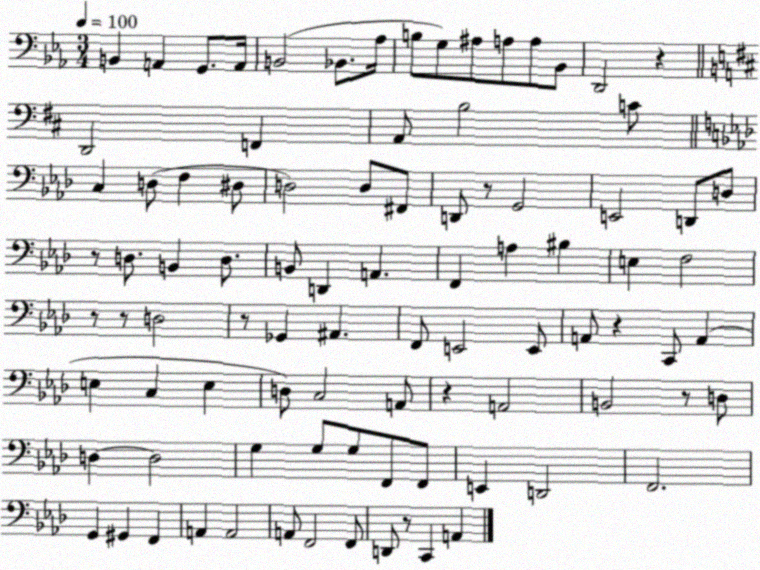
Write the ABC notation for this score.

X:1
T:
M:3/4
L:1/8
Q:1/4=100
K:Eb clef=bass
=B,,2 =A,,2 G,,3/2 =A,,/2 | (=B,,4 _B,,3/2 A,/2 | =B, G,) ^A, =A, =A, _B,, | D,,4 z2 ||
K:D clef=bass
D,,4 =F,,2 | A,, B,4 =C ||
K:Ab clef=bass
C,2 (=D, F,2 ^D, | =D,4) =D, ^F,, | =D,, z G,,4 | =E,,4 =D,, =D, |
z =D,3/2 =B,,2 =D,3/2 | =B,, =D,,2 =A,,3 | F,,2 =A,2 ^B,2 | =E,2 F,4 |
z z =D,4 | z _G,,2 ^A,,3 | F,, =E,,4 =E,, | =A,, z2 C,, (=A,,2 |
=E,2 C,2 =E,2 | =D,) C,4 =A,, | z2 =A,,4 | =B,,4 z =D, |
=D,2- =D,4 | G,2 G, G, F,, F,, | =E,,2 =D,,4 | F,,6 |
G,,2 ^G,,2 F,,2 | =A,,2 =A,,4 | =A,, F,,4 F,, | =D,, z C,,2 =A,,2 |]